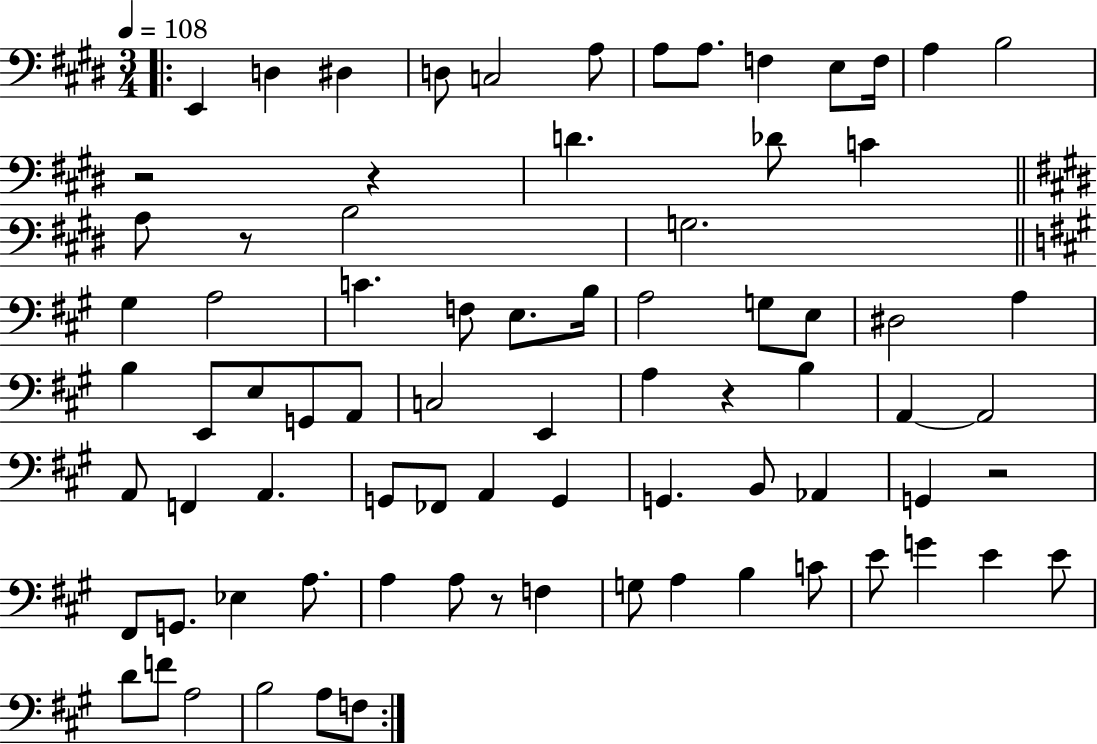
{
  \clef bass
  \numericTimeSignature
  \time 3/4
  \key e \major
  \tempo 4 = 108
  \repeat volta 2 { \bar ".|:" e,4 d4 dis4 | d8 c2 a8 | a8 a8. f4 e8 f16 | a4 b2 | \break r2 r4 | d'4. des'8 c'4 | \bar "||" \break \key e \major a8 r8 b2 | g2. | \bar "||" \break \key a \major gis4 a2 | c'4. f8 e8. b16 | a2 g8 e8 | dis2 a4 | \break b4 e,8 e8 g,8 a,8 | c2 e,4 | a4 r4 b4 | a,4~ a,2 | \break a,8 f,4 a,4. | g,8 fes,8 a,4 g,4 | g,4. b,8 aes,4 | g,4 r2 | \break fis,8 g,8. ees4 a8. | a4 a8 r8 f4 | g8 a4 b4 c'8 | e'8 g'4 e'4 e'8 | \break d'8 f'8 a2 | b2 a8 f8 | }
}